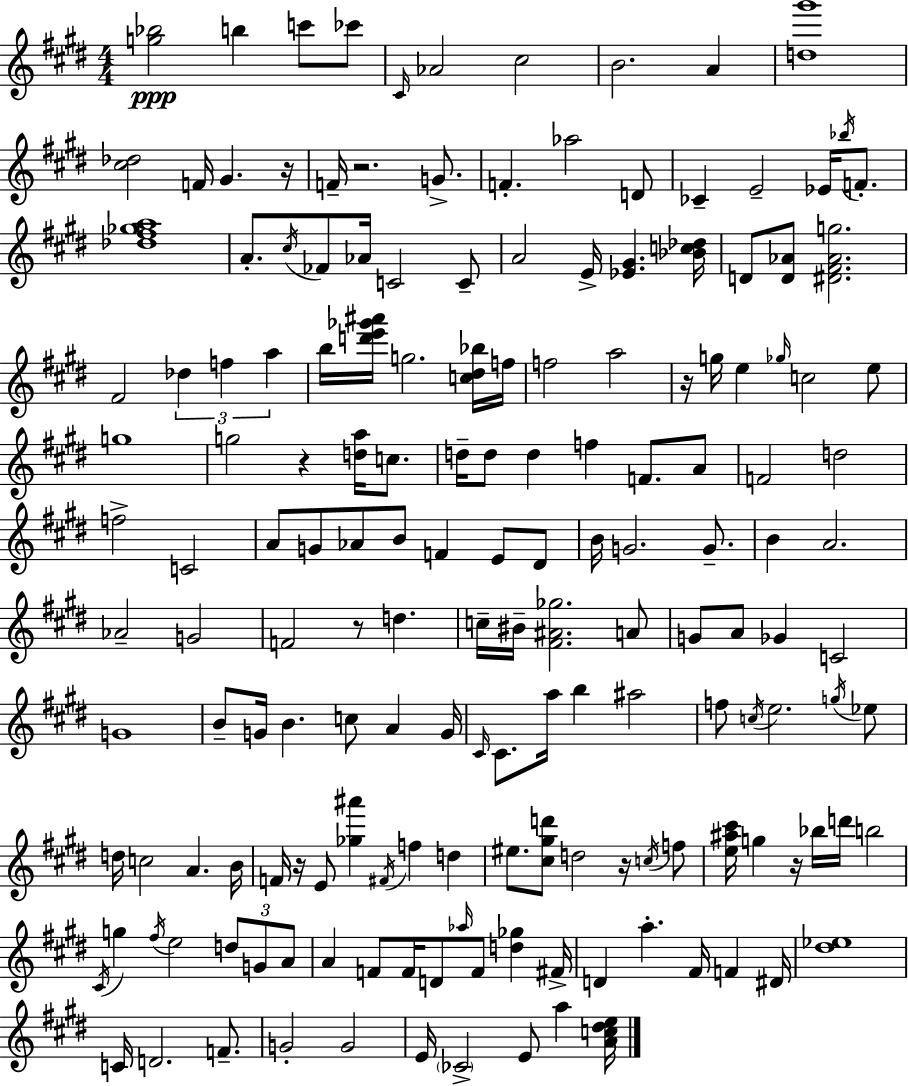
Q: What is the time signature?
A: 4/4